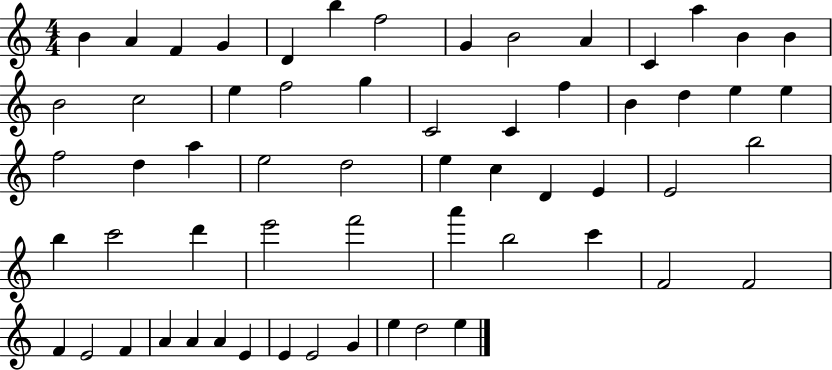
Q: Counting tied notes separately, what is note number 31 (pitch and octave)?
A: D5